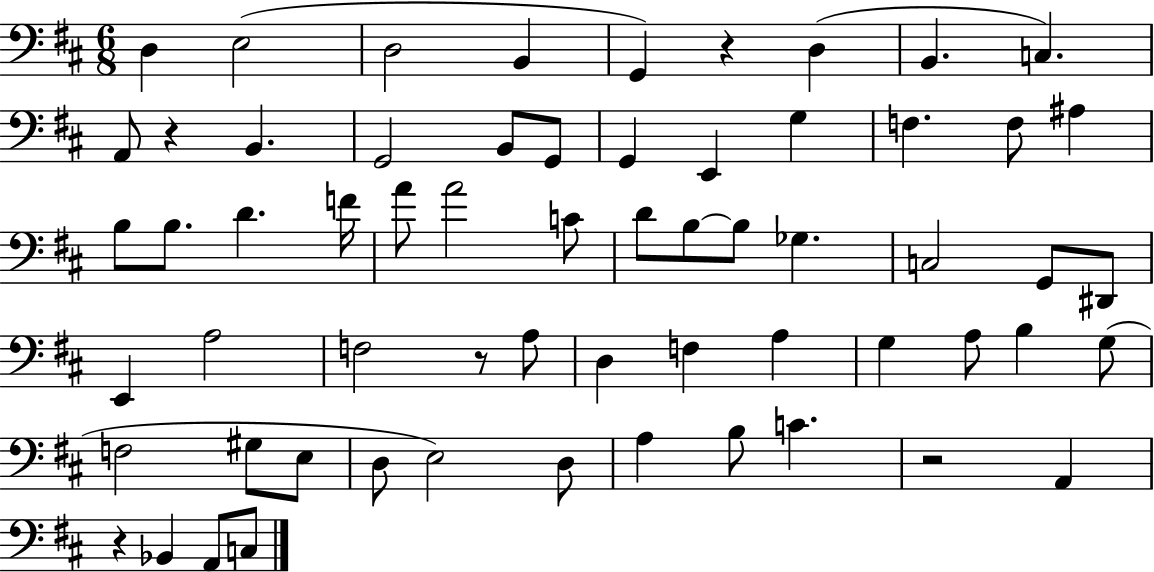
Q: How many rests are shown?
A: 5